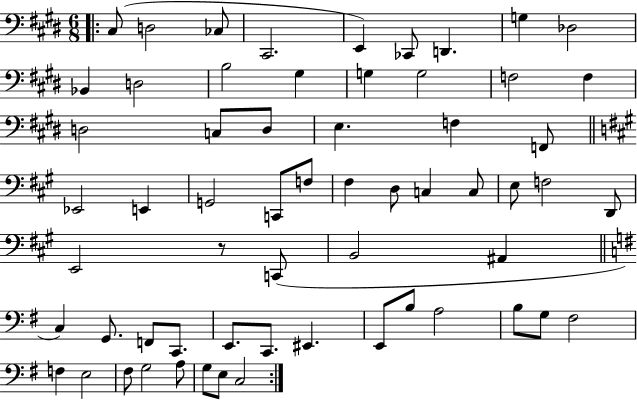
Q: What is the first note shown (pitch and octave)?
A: C#3